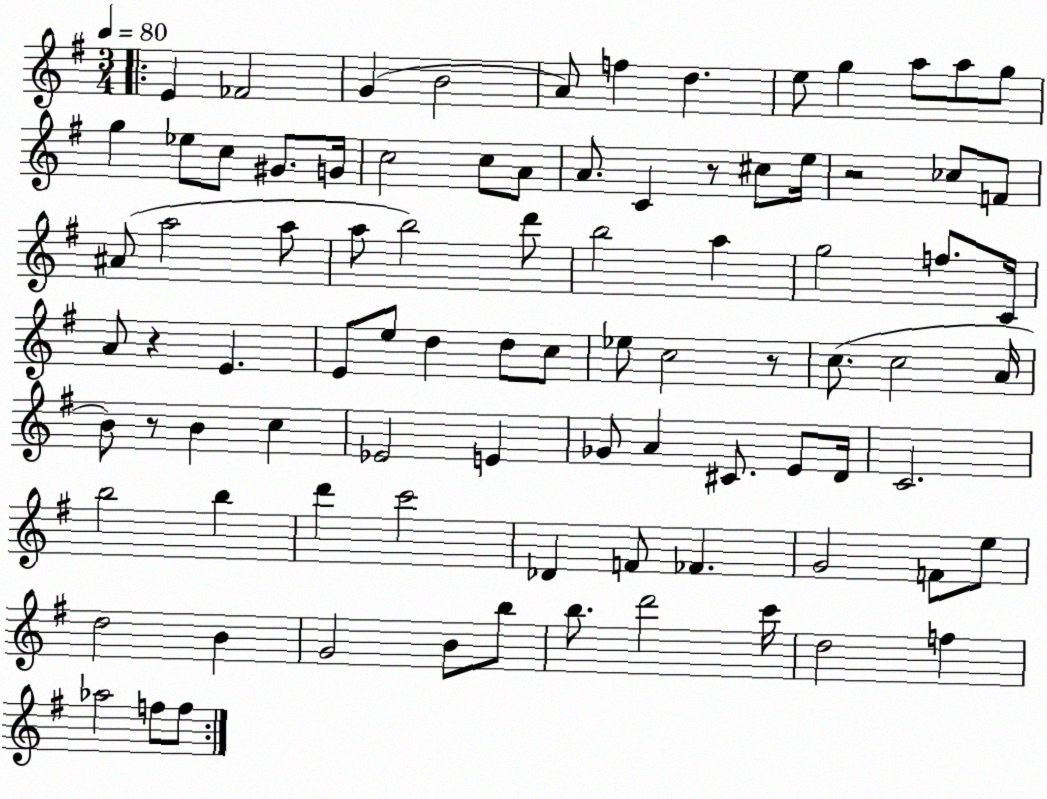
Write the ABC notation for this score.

X:1
T:
M:3/4
L:1/8
Q:1/4=80
K:G
|: E2 _F4 | (G2 B4 | A) =f2 d3 | e g2 a a g |
g2 _e c ^G3/2 =G/2 | c4 c A | A3/2 C2 z ^c e/2 | z4 _c =F |
(^A =a4 =a | a b4) d' | b4 a2 | g4 =f3/2 C/2 |
A z2 E3 | E e d2 d c | _e c4 z | (c3/2 c4 A/2 |
B) z B2 c2 | _E4 =E2 | _G A2 ^C3/2 E D/2 | C6 |
b4 b2 | d'2 c'4 | _D2 =F _F3 | G4 =F e |
d4 B2 | G4 B b | b3/2 d'4 c'/2 | d4 =f2 |
_a4 =f =f :|